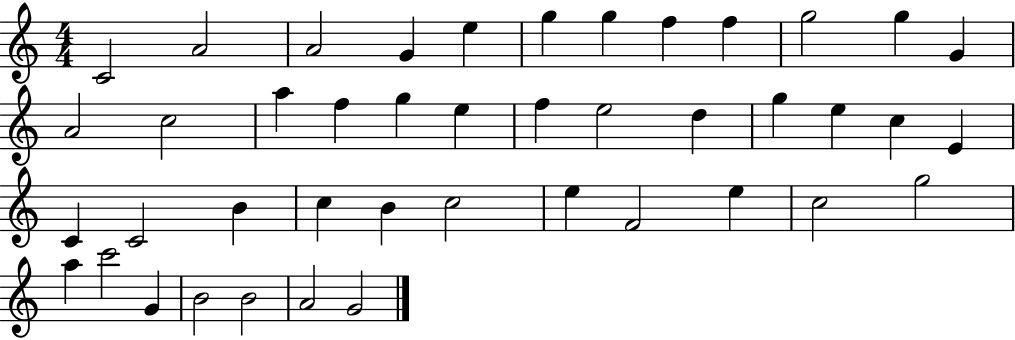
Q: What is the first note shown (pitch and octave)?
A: C4